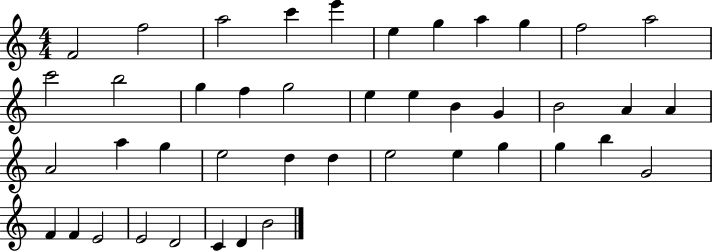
{
  \clef treble
  \numericTimeSignature
  \time 4/4
  \key c \major
  f'2 f''2 | a''2 c'''4 e'''4 | e''4 g''4 a''4 g''4 | f''2 a''2 | \break c'''2 b''2 | g''4 f''4 g''2 | e''4 e''4 b'4 g'4 | b'2 a'4 a'4 | \break a'2 a''4 g''4 | e''2 d''4 d''4 | e''2 e''4 g''4 | g''4 b''4 g'2 | \break f'4 f'4 e'2 | e'2 d'2 | c'4 d'4 b'2 | \bar "|."
}